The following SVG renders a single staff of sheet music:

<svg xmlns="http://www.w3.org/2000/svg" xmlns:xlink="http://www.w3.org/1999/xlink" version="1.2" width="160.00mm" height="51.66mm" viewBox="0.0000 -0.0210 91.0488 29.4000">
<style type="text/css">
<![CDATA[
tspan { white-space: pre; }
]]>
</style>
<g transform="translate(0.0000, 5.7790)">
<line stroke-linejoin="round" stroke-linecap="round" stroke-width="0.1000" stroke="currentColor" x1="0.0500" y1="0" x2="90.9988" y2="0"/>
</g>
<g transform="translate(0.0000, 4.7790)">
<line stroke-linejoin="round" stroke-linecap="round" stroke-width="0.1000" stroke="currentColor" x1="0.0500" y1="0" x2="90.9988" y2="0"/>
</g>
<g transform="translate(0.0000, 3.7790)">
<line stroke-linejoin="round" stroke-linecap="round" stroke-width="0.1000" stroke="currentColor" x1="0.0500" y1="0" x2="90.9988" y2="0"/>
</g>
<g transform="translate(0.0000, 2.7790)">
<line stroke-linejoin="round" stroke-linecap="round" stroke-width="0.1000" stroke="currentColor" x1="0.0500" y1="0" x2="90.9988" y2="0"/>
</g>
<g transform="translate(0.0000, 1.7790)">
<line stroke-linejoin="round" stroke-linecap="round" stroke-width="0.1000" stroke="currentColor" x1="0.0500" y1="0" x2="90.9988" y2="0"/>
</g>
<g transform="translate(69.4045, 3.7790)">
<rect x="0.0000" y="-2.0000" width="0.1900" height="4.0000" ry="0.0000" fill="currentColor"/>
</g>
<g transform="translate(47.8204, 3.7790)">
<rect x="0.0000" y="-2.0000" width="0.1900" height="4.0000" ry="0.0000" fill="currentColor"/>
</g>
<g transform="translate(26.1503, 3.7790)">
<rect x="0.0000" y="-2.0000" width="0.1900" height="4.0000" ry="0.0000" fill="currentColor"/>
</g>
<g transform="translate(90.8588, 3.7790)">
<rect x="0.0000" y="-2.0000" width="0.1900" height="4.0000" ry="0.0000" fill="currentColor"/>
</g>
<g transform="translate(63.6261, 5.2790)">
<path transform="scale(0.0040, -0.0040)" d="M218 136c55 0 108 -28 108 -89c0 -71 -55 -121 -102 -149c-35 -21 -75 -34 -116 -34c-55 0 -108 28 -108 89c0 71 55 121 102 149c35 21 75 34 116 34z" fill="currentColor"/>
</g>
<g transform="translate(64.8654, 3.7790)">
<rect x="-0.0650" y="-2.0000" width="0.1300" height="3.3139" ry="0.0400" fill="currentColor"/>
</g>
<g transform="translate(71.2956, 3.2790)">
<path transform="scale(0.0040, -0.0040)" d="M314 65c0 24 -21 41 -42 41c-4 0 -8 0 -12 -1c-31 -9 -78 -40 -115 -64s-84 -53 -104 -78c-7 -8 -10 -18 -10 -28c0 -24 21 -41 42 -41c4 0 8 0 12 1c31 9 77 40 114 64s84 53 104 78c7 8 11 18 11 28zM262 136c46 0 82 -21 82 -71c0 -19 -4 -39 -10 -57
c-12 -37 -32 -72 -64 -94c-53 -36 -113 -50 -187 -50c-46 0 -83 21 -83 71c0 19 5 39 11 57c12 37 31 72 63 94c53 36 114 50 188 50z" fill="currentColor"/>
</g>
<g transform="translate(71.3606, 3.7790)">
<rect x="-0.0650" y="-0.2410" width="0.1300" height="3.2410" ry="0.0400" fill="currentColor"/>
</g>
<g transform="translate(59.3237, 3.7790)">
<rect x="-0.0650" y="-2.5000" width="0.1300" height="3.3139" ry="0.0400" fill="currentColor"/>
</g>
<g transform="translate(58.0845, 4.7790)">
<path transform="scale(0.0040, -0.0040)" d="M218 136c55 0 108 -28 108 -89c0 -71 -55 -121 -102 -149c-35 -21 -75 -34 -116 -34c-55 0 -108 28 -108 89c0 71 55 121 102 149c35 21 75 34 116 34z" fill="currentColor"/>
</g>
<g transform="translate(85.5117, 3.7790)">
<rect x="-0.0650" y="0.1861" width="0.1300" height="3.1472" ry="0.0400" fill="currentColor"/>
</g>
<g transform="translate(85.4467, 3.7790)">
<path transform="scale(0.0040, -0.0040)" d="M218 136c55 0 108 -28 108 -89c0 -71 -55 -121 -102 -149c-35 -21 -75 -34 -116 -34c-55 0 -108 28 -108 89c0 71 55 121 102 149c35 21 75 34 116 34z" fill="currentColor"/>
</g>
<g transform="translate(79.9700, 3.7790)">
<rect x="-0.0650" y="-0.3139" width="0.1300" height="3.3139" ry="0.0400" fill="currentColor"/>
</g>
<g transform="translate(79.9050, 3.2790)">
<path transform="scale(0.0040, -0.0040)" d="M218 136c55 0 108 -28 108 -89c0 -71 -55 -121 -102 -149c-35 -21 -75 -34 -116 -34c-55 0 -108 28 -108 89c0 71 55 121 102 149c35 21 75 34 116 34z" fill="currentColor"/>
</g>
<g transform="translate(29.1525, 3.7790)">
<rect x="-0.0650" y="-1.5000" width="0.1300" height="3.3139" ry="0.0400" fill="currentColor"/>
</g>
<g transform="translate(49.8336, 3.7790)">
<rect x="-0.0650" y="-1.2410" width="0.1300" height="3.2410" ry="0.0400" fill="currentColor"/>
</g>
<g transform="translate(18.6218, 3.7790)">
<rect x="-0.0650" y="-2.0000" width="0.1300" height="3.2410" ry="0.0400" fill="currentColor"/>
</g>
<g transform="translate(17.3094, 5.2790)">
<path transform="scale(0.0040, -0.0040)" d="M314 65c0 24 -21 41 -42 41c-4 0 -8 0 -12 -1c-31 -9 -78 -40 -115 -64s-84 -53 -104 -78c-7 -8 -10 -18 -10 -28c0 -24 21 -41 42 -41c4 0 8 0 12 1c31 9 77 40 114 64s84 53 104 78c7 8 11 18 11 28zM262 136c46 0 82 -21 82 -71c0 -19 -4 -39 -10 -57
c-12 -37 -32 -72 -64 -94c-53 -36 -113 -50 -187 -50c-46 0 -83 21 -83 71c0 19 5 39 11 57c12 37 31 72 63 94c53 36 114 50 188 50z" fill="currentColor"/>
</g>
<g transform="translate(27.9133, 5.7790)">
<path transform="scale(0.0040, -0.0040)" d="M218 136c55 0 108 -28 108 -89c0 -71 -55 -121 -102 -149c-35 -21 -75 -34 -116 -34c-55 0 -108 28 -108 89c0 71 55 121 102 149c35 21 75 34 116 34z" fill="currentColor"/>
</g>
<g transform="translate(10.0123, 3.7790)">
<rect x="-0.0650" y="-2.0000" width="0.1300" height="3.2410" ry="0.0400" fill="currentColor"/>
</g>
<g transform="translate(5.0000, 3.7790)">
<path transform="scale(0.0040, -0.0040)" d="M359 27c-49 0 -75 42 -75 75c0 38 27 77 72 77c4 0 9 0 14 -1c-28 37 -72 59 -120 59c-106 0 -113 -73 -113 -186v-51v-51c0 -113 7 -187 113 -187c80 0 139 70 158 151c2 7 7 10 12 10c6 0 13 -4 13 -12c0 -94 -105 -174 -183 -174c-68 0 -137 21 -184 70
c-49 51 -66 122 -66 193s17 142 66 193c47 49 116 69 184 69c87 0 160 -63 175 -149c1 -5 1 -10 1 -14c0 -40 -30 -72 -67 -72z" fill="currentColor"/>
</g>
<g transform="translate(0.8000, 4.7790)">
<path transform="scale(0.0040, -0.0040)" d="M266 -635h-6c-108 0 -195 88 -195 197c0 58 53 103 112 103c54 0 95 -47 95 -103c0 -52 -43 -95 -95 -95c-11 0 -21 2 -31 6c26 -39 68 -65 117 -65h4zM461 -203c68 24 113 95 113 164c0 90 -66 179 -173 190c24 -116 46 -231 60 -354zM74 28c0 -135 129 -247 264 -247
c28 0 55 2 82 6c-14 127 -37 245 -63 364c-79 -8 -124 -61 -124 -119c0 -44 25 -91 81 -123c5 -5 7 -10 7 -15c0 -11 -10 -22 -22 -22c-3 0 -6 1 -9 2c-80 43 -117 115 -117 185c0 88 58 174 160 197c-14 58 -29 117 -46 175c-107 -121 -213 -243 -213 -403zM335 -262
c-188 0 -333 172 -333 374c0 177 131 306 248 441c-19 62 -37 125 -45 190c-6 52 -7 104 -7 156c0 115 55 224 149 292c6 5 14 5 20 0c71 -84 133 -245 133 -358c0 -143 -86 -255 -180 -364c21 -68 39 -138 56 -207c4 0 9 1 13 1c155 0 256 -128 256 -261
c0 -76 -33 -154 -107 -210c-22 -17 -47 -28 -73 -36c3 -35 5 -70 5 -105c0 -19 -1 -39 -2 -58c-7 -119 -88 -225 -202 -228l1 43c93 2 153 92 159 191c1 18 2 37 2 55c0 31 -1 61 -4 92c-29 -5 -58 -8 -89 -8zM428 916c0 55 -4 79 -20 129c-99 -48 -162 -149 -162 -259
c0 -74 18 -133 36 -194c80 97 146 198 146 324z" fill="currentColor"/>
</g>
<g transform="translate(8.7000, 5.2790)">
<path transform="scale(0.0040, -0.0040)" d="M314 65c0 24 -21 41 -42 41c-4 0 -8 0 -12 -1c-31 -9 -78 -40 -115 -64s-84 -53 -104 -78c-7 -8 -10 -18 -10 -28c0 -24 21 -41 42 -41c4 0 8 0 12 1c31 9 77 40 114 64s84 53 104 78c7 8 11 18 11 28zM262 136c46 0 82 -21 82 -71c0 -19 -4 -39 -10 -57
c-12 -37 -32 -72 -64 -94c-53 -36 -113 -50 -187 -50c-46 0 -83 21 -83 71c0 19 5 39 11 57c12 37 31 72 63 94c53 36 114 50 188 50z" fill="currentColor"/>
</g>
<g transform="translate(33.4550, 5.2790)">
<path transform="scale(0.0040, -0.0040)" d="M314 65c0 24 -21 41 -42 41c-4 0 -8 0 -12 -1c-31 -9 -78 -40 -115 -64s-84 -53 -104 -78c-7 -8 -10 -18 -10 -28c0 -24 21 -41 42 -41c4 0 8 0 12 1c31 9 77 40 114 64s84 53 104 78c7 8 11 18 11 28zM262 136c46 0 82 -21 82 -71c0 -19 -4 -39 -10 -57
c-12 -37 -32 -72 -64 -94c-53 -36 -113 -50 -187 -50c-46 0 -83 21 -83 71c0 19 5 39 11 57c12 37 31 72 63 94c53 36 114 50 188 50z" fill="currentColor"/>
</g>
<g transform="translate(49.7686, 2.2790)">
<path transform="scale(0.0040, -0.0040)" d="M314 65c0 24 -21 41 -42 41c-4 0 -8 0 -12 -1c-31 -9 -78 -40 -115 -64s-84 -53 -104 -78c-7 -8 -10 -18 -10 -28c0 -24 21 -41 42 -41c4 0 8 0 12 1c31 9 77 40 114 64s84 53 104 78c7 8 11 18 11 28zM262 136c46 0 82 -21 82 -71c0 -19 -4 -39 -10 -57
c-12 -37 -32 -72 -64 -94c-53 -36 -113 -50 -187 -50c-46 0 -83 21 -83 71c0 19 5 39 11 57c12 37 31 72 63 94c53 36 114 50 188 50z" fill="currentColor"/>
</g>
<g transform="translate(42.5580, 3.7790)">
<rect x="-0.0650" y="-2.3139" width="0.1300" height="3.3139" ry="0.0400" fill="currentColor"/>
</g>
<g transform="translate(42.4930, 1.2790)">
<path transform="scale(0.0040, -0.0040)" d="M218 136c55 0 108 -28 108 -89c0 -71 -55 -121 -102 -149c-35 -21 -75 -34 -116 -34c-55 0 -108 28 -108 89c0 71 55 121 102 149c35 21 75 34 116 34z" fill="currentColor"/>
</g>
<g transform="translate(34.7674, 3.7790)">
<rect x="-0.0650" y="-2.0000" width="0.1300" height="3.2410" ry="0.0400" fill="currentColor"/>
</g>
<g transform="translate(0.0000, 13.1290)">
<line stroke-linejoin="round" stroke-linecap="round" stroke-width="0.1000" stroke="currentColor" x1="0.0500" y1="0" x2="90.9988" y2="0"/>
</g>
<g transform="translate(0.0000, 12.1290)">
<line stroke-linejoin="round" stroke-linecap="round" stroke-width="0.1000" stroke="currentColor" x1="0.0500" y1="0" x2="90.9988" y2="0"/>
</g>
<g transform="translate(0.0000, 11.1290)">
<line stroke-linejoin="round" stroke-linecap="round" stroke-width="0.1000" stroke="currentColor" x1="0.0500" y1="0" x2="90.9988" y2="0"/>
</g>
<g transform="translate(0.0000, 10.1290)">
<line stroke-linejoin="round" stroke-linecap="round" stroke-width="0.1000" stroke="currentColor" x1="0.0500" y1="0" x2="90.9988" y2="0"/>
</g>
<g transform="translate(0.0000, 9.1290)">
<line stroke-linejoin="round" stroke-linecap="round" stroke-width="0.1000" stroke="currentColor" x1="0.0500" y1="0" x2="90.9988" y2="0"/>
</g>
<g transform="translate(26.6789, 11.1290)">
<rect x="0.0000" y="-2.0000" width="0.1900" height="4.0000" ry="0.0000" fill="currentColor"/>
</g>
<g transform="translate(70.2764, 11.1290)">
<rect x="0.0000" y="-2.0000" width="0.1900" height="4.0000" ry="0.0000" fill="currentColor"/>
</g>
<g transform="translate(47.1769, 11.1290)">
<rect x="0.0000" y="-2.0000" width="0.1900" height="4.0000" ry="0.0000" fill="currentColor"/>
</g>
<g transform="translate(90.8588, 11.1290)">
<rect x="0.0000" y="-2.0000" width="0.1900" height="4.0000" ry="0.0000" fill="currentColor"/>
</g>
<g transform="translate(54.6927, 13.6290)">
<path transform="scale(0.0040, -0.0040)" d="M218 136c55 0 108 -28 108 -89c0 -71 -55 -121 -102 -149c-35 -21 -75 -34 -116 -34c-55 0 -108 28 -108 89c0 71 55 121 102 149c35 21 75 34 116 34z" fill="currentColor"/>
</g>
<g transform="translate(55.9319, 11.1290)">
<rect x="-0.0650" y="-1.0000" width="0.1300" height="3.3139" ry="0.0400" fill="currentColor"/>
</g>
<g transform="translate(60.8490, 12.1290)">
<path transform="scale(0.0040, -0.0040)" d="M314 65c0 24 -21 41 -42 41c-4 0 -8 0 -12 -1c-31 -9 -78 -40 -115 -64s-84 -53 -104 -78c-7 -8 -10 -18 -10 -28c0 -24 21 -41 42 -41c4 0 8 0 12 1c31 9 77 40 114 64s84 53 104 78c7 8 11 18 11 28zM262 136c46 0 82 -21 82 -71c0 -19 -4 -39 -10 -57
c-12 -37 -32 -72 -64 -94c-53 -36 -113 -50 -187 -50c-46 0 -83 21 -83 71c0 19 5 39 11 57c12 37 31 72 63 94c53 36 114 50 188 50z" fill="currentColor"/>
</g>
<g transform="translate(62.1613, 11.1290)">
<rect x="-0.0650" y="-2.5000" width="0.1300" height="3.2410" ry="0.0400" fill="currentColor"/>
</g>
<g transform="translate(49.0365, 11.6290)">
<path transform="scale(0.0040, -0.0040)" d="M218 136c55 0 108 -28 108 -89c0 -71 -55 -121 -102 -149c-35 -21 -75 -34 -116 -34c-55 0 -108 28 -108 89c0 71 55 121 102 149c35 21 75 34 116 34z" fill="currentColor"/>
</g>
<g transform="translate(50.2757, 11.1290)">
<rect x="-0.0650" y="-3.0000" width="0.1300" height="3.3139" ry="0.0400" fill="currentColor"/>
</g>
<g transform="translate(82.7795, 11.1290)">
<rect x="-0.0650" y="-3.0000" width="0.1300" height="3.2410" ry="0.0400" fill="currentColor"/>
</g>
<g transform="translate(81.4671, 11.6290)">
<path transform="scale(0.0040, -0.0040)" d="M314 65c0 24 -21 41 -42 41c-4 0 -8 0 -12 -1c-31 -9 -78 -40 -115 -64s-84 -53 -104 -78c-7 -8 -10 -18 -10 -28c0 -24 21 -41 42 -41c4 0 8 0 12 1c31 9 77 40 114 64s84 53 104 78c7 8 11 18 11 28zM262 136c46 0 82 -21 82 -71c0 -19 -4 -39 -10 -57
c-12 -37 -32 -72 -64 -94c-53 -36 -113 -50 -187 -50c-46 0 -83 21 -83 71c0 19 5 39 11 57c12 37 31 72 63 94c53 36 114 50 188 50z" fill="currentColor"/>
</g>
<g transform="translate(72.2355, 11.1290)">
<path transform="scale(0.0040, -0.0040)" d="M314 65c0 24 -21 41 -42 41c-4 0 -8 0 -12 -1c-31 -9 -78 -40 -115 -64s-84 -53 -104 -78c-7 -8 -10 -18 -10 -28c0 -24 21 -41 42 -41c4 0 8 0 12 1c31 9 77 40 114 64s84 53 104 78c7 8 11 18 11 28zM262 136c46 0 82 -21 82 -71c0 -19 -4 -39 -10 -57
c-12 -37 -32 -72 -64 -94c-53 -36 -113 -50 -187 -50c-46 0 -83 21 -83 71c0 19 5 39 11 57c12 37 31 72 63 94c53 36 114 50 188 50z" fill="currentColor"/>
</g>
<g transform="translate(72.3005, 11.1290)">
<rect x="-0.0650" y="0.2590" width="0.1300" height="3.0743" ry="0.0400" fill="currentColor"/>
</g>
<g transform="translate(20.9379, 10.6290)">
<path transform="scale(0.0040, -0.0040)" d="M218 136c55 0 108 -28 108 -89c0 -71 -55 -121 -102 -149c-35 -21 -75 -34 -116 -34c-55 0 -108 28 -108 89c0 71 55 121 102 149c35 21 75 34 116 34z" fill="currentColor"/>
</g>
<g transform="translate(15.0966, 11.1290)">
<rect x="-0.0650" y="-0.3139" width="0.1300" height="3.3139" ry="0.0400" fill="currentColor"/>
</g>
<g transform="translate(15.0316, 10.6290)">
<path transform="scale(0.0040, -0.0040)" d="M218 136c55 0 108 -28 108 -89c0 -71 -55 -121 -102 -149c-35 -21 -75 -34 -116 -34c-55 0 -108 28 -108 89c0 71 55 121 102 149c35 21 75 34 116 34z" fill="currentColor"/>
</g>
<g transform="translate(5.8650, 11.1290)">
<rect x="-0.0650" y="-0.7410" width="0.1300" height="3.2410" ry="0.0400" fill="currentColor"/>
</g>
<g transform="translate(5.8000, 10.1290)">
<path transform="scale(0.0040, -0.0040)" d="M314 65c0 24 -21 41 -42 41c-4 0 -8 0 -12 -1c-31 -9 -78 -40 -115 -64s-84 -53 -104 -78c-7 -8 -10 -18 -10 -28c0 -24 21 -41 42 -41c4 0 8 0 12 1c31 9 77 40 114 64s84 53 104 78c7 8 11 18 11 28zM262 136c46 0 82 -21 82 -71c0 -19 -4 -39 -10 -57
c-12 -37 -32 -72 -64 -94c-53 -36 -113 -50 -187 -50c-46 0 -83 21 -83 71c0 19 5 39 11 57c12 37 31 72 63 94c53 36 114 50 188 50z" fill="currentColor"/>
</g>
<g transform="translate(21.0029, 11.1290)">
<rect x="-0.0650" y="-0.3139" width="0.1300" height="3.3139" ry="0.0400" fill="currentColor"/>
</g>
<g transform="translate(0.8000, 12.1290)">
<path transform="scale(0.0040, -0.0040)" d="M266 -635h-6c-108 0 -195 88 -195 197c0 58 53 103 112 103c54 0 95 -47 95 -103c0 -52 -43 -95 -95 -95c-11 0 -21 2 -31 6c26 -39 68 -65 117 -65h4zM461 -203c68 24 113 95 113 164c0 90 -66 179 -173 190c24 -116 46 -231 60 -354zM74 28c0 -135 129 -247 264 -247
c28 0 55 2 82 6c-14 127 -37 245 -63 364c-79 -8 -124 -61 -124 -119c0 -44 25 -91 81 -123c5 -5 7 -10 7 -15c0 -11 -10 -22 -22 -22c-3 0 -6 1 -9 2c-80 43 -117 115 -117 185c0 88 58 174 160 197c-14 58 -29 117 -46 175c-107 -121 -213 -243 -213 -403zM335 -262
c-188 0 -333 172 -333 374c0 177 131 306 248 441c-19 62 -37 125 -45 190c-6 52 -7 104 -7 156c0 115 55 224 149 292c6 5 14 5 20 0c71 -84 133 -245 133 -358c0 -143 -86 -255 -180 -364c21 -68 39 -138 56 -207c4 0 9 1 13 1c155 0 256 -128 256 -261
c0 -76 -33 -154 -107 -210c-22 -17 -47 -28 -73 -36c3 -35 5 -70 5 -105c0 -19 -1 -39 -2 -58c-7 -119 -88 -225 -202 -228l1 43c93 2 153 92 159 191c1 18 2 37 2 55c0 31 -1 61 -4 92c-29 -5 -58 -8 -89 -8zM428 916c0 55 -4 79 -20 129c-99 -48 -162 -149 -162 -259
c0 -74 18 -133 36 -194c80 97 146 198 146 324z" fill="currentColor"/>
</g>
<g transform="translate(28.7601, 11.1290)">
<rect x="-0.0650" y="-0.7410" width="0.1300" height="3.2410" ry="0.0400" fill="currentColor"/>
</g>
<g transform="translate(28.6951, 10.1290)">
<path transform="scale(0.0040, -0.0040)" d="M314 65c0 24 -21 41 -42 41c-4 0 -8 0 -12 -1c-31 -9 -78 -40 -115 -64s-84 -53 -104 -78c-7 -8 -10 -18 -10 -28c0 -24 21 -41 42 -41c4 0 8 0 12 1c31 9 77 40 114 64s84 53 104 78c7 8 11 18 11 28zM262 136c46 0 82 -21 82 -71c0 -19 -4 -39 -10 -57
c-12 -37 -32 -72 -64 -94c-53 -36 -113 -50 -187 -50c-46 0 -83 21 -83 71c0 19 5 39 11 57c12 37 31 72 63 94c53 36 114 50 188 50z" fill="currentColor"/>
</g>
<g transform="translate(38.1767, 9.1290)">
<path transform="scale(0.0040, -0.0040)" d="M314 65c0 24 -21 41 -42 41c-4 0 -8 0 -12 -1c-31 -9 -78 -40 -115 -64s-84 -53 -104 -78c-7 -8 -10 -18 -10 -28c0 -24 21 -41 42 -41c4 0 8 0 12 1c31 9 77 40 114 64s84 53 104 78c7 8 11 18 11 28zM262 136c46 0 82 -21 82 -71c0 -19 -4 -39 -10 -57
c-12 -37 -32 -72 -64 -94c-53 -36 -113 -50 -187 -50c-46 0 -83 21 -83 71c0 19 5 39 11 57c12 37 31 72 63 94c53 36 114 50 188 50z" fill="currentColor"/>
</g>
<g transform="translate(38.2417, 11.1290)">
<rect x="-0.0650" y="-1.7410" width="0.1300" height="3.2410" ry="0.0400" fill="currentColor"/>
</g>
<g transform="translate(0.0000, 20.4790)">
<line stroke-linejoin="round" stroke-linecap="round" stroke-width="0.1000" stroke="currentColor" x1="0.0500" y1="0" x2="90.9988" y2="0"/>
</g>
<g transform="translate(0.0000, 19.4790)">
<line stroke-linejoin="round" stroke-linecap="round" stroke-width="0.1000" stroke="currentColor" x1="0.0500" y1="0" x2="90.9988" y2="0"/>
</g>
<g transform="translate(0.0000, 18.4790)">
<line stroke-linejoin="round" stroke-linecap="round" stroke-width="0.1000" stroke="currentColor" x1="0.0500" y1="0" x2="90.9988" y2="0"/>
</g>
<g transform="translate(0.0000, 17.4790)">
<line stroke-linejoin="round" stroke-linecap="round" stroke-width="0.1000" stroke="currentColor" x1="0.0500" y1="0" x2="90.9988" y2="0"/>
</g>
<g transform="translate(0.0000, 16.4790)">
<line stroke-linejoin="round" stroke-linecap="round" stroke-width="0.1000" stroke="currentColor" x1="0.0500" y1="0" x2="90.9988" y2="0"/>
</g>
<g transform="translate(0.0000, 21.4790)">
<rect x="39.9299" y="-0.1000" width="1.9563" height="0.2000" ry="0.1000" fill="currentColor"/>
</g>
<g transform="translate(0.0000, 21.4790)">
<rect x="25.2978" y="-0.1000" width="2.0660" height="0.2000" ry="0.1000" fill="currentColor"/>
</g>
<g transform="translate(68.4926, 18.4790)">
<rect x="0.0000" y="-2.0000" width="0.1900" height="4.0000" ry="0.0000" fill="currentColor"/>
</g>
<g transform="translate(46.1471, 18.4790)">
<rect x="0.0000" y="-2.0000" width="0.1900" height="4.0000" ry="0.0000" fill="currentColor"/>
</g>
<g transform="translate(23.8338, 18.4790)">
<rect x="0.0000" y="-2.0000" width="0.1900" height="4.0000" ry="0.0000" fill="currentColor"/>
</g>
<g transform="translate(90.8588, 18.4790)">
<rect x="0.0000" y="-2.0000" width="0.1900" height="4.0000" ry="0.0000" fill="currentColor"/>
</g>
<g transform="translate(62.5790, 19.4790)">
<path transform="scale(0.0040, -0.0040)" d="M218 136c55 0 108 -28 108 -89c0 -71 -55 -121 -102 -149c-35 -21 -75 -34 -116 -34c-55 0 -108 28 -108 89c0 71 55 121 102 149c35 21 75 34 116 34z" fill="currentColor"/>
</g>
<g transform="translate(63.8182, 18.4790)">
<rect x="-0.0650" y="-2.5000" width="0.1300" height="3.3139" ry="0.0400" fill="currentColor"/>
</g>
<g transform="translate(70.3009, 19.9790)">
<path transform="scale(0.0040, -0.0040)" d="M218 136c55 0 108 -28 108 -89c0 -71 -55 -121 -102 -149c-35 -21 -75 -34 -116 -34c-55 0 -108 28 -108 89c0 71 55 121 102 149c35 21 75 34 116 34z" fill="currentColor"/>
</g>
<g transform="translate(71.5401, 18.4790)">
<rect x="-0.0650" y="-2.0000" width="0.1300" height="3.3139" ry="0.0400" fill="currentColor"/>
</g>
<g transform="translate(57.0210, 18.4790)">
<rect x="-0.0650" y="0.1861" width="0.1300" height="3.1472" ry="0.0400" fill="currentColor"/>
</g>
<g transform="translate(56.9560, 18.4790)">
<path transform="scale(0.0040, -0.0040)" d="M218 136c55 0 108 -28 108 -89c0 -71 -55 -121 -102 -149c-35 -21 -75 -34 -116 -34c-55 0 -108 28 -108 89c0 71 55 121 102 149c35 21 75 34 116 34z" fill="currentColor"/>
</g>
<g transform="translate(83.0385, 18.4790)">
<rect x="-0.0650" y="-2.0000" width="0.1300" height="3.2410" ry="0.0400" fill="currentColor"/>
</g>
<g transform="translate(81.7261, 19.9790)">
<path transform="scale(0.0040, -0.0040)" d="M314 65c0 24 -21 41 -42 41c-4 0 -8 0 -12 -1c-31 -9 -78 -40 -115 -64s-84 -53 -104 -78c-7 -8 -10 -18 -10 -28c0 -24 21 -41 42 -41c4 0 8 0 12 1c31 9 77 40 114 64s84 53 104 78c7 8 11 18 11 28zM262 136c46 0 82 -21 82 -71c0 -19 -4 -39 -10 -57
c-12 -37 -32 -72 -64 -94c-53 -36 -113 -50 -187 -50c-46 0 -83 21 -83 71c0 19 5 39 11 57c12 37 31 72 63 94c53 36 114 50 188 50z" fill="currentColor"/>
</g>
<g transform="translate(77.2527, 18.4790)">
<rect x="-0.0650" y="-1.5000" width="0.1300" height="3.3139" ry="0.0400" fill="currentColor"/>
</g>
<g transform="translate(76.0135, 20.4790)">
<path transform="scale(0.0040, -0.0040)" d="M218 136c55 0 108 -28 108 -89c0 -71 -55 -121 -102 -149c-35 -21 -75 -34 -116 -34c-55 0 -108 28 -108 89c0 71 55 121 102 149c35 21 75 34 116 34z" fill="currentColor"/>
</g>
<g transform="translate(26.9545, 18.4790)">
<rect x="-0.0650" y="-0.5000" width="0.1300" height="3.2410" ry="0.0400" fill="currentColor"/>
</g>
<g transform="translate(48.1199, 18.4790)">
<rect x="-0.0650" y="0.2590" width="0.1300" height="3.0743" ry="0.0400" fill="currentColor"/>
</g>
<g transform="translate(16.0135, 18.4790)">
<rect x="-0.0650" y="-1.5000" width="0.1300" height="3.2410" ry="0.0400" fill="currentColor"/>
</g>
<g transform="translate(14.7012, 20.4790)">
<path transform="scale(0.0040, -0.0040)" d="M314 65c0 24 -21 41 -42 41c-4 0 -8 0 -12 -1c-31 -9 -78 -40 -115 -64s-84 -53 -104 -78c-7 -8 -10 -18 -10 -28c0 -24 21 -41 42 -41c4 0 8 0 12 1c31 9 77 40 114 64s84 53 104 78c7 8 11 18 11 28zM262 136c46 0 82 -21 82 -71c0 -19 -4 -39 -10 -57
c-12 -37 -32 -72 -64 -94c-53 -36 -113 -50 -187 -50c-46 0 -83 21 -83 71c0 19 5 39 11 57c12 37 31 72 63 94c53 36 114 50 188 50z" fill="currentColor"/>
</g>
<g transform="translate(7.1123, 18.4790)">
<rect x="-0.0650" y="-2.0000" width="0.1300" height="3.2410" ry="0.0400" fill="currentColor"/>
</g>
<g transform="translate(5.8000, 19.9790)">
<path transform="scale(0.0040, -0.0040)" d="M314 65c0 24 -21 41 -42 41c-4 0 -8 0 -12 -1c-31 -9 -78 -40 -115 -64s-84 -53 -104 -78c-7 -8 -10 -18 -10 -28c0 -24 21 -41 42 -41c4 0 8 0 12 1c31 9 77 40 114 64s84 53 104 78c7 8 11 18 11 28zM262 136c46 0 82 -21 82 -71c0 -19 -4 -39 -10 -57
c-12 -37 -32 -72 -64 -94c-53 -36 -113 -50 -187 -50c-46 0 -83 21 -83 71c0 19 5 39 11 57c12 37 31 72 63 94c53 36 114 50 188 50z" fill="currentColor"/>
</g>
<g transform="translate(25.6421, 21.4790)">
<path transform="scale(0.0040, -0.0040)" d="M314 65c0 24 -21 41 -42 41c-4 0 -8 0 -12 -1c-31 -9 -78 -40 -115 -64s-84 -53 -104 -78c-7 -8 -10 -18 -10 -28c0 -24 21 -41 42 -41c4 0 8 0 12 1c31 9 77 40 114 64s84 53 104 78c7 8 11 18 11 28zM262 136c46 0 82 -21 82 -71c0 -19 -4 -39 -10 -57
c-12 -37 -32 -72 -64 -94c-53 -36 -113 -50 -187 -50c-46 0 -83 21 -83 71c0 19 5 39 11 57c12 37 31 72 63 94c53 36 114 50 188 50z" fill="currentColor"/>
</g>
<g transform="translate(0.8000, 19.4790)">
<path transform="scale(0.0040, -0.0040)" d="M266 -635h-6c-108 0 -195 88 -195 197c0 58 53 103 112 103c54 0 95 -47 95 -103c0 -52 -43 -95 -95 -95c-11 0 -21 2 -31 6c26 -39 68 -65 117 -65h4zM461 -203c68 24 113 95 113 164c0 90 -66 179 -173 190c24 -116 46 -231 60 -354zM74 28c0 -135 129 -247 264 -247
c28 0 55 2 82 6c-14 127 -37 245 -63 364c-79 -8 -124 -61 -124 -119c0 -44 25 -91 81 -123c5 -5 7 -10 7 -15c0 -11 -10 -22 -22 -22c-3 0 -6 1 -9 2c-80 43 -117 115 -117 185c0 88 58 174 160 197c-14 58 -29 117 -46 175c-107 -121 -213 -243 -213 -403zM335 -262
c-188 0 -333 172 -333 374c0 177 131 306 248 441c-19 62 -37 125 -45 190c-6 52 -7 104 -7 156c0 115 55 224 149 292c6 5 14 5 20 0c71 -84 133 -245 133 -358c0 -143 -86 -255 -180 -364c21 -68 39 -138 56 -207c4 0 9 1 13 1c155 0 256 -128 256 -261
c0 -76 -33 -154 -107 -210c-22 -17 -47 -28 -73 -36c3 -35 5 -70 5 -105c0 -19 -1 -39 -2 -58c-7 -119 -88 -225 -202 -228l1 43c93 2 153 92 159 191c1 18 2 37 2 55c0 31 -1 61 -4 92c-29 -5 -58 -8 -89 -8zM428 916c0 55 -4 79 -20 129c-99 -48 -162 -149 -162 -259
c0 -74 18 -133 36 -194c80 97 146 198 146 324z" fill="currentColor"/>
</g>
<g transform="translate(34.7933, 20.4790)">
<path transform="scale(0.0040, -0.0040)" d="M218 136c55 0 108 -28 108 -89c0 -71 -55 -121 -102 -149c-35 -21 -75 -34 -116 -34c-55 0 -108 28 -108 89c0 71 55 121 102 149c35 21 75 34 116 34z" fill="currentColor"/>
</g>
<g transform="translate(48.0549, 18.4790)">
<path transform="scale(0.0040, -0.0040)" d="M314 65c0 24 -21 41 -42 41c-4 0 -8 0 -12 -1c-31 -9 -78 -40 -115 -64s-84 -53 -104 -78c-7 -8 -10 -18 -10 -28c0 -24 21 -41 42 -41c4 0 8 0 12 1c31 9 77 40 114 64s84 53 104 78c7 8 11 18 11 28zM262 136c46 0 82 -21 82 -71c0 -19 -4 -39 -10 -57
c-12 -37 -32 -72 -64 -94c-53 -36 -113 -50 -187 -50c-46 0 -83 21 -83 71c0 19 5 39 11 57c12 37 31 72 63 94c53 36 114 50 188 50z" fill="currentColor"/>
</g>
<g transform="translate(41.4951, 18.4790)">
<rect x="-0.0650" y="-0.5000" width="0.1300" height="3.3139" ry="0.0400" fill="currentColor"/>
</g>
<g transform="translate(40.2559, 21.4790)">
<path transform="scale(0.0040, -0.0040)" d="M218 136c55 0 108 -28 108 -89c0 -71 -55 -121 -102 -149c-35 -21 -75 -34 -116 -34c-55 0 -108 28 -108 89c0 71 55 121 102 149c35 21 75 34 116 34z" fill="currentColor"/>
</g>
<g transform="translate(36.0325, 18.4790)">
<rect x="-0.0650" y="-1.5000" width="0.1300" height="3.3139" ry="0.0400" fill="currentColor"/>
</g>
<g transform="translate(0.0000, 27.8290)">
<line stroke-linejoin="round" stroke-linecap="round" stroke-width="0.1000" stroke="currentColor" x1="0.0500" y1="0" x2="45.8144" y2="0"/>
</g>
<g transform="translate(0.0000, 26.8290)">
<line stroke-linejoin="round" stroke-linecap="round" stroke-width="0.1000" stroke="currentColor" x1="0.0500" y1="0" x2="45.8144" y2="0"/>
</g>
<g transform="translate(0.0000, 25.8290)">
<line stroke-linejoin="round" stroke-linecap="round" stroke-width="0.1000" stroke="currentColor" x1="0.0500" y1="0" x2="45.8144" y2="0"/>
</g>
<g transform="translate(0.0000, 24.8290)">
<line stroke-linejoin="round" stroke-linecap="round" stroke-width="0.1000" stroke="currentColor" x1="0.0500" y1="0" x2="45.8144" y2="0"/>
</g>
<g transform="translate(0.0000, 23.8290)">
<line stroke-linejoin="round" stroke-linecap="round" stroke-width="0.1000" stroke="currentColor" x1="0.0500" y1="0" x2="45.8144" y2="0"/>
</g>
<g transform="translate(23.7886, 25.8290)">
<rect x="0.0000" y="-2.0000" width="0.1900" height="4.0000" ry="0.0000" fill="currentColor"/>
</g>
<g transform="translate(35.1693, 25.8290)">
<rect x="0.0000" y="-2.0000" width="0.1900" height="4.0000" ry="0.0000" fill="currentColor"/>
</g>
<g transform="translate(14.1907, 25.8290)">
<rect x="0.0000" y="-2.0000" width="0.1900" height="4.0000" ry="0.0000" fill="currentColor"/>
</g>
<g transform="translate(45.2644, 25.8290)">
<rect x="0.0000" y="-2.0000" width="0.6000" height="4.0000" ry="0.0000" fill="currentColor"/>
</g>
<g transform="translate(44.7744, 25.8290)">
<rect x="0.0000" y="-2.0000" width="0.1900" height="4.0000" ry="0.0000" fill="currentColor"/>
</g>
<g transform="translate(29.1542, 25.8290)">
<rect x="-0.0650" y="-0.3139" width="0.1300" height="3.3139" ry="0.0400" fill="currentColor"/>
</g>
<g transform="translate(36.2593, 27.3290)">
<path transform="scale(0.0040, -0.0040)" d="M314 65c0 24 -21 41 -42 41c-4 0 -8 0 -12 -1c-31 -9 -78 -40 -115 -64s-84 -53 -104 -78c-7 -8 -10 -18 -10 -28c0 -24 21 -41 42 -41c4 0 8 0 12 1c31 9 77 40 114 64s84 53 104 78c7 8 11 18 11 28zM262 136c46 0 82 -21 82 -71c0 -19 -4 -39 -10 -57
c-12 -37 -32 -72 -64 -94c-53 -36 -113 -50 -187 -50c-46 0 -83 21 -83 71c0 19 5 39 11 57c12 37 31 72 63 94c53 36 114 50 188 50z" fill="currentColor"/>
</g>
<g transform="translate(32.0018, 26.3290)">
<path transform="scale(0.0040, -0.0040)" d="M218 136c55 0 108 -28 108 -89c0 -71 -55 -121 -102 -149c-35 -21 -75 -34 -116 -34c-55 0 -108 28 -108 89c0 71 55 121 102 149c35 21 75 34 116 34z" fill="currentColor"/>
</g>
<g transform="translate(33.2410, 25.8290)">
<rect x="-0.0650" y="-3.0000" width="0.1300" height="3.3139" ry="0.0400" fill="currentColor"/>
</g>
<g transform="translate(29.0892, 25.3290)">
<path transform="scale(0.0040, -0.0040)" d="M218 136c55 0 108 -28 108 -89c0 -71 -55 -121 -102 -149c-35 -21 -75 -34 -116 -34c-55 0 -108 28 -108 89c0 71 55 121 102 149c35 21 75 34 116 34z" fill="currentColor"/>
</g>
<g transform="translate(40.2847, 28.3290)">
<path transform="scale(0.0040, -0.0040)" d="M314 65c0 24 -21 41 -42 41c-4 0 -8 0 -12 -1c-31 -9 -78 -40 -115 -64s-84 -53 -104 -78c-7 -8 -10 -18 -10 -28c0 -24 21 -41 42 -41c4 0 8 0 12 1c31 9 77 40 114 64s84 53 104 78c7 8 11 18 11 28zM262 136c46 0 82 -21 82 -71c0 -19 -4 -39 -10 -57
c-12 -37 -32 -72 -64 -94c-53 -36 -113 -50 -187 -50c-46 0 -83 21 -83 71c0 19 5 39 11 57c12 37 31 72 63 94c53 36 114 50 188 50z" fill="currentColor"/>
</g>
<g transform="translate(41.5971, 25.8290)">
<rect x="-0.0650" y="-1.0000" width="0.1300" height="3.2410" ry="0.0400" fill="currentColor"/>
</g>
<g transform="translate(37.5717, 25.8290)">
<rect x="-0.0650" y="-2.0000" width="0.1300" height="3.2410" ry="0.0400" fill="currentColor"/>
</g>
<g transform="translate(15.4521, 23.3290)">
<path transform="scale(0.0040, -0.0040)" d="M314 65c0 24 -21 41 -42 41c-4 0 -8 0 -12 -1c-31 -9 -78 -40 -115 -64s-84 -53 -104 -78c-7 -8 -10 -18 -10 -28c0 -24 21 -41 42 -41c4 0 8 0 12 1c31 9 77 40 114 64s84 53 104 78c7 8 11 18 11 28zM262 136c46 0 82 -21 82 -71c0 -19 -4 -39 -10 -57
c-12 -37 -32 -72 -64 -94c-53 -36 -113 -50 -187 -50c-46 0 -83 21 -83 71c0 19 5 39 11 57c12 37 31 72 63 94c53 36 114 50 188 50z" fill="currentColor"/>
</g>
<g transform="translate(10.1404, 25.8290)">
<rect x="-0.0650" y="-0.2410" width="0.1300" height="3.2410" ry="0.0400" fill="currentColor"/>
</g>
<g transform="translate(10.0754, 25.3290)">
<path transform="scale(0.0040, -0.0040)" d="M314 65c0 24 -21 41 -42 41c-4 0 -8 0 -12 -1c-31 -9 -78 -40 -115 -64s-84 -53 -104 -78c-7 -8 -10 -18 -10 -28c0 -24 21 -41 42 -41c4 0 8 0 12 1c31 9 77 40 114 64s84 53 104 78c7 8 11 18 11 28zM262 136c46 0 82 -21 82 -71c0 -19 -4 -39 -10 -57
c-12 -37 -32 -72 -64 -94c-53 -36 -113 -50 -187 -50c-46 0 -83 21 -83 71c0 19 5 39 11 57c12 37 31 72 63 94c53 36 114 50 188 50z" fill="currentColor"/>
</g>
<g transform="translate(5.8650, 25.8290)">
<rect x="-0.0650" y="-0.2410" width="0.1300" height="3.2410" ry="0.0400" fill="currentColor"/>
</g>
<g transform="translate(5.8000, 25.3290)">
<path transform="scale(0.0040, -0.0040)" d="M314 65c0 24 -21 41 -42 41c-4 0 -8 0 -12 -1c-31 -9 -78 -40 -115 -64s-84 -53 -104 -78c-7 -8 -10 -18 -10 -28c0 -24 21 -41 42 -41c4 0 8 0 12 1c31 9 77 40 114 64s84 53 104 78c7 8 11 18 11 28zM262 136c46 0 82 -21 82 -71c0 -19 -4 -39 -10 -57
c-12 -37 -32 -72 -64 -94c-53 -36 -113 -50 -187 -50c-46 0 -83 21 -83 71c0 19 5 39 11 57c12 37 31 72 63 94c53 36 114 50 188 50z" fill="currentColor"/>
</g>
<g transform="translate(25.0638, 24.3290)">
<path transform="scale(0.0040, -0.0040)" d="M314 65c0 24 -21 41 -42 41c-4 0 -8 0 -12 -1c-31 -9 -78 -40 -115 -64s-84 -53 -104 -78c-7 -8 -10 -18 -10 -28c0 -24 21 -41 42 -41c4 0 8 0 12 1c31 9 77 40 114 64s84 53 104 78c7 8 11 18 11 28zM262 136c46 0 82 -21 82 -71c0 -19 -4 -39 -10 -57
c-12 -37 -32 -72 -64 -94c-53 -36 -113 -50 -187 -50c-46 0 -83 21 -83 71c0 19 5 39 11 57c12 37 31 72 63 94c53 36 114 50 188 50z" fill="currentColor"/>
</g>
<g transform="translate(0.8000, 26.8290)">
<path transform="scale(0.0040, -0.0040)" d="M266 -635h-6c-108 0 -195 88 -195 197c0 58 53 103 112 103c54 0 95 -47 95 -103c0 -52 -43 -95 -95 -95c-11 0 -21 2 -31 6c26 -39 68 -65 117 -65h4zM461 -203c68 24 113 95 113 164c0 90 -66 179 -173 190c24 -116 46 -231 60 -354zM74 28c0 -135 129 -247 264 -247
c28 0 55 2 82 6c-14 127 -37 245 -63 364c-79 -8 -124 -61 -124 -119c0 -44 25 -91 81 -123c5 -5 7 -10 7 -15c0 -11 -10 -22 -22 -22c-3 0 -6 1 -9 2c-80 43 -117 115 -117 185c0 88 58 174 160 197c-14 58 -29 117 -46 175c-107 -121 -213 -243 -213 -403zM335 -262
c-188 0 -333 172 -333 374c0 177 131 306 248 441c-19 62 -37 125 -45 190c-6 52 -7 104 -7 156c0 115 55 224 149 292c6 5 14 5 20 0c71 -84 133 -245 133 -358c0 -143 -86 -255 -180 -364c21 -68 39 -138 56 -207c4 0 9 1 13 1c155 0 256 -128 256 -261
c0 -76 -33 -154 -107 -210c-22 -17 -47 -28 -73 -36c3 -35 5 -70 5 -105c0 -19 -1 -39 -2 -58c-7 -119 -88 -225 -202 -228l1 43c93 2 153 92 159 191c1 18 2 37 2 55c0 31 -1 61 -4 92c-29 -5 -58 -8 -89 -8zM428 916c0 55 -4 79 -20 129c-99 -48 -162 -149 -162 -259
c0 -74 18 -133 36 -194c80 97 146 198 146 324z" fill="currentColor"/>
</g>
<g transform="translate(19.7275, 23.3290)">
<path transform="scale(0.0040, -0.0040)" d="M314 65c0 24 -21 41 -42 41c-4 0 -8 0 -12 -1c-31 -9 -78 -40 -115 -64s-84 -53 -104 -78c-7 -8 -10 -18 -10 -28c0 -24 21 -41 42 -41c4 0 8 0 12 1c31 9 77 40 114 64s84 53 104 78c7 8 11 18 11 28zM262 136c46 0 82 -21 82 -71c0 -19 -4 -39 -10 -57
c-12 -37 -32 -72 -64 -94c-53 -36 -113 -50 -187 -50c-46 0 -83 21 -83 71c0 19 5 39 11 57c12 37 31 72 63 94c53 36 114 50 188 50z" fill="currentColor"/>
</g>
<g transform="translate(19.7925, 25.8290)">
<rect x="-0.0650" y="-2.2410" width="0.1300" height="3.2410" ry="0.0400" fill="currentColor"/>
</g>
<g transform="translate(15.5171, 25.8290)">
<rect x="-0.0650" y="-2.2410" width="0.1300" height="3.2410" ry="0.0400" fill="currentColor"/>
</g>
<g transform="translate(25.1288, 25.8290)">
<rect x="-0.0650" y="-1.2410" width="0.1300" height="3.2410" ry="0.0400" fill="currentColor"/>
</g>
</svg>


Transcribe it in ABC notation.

X:1
T:
M:C
L:1/8
K:C
F4 F4 | E2 F4 g2 | e4 G2 F2 | c4 c2 B2 |
d4 c2 c2 | d4 f4 | A2 D2 G4 | B4 A4 |
F4 E4 | C4 E2 C2 | B4 B2 G2 | F2 E2 F4 |
c4 c4 | g4 g4 | e4 c2 A2 | F4 D4 |]